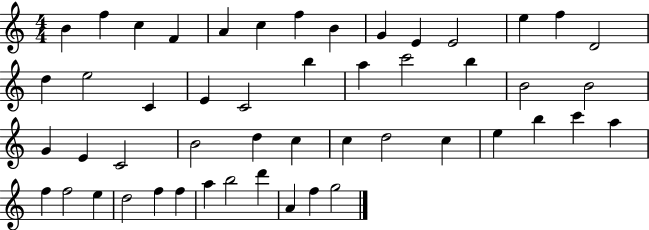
X:1
T:
M:4/4
L:1/8
K:C
B2 f2 c2 F2 | A2 c2 f2 B2 | G2 E2 E4 | e2 f2 D4 |
d2 e4 C2 | E2 C4 b2 | a2 c'4 b2 | B4 B4 |
G2 E2 C4 | B4 d2 c2 | c2 d4 c2 | e2 b2 c'2 a2 |
f2 f4 e2 | d4 f2 f2 | a2 b4 d'2 | A2 f2 g4 |]